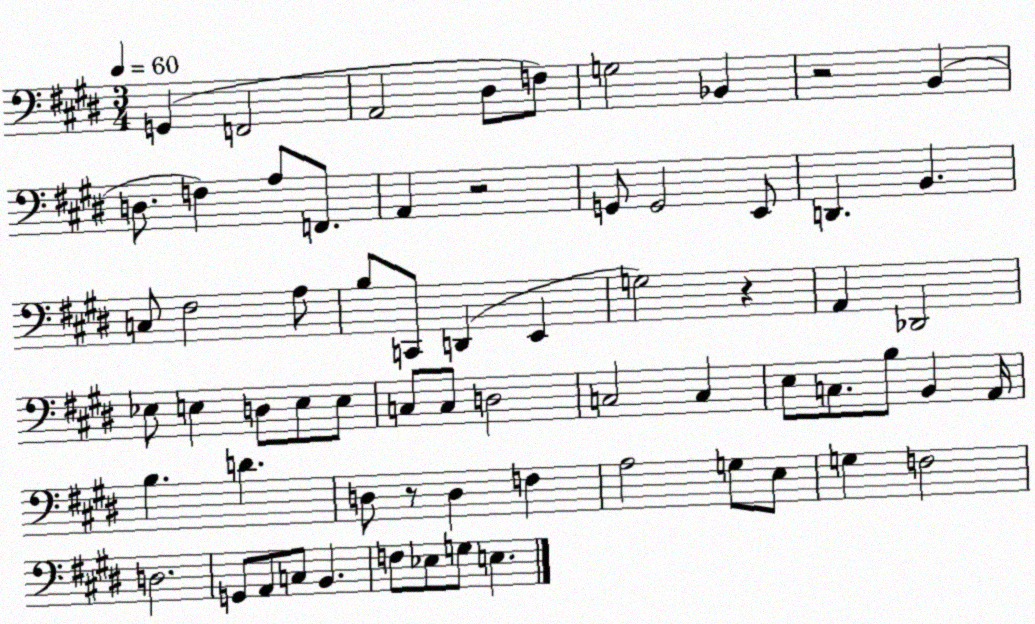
X:1
T:
M:3/4
L:1/8
Q:1/4=60
K:E clef=bass
(=G,,2 =F,,4 | A,,4 D, =F,) | =G,4 _B,,2 | z4 (B,,2 |
=D,3/2 =F,2) A, =F,,3/2 | A,,2 z4 | =G,, =G,,4 E,, | =D,,3 B,,3 |
=C, F,4 A, | B, =C,, (=D,,2 E,,2 | =G,4) z2 | A,,2 _D,,4 |
_E, =E,2 =D, =E, =E, | =C, =C, =D,4 | =C,4 =C,2 | E, =C,3/2 B, B,,2 A,,/2 |
B,3 =D3 | =D, z =D,2 =F,2 | A,4 =G, E, | =G,2 =F,4 |
=D,6 | =G,, A,, =C, B,,3 | =F, _E, =G, =E,3 |]